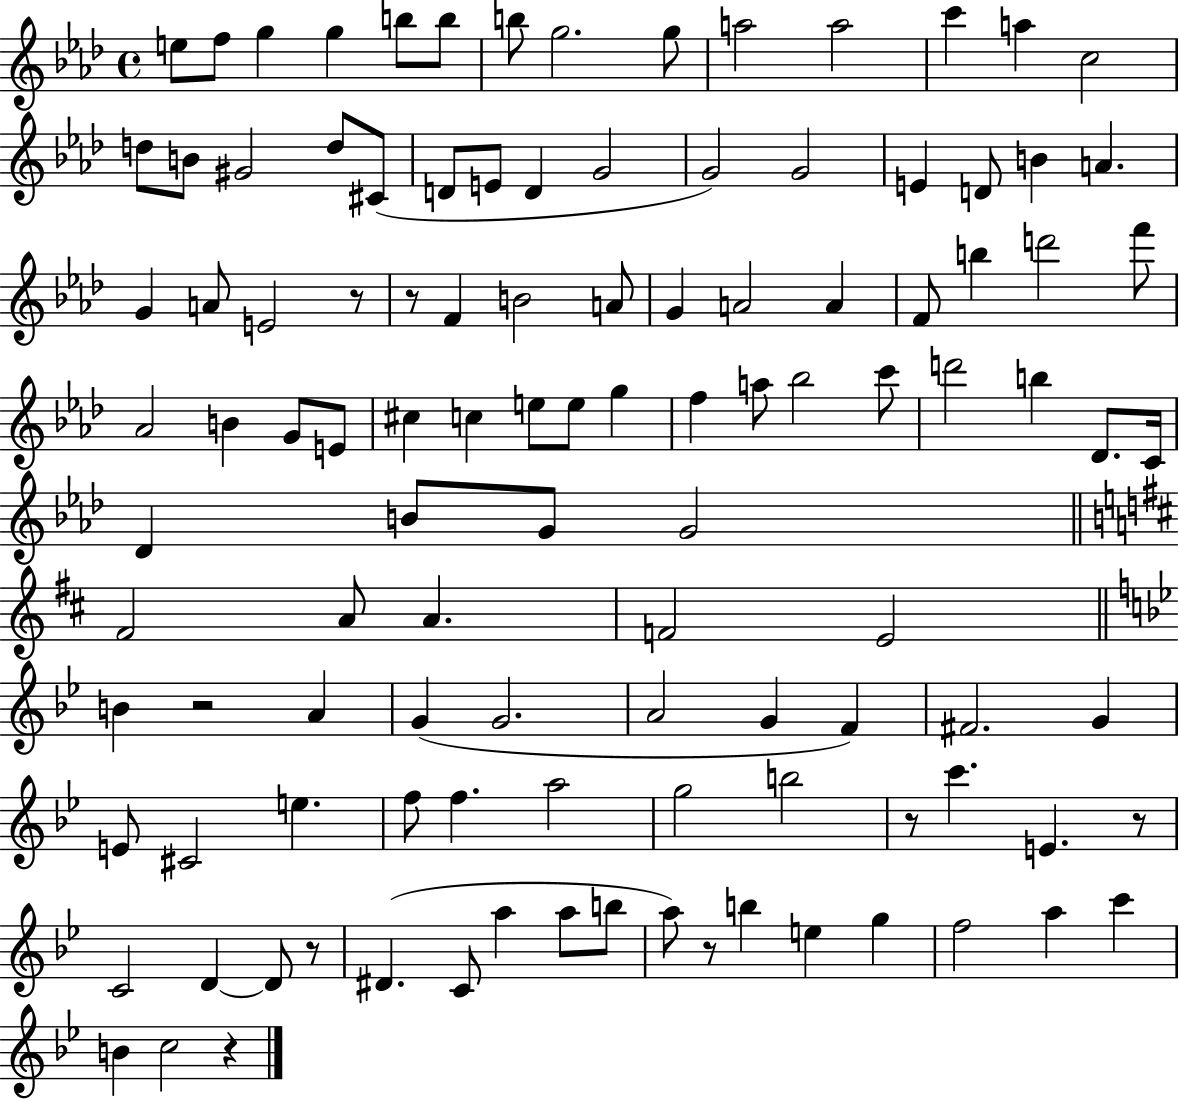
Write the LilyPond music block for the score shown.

{
  \clef treble
  \time 4/4
  \defaultTimeSignature
  \key aes \major
  e''8 f''8 g''4 g''4 b''8 b''8 | b''8 g''2. g''8 | a''2 a''2 | c'''4 a''4 c''2 | \break d''8 b'8 gis'2 d''8 cis'8( | d'8 e'8 d'4 g'2 | g'2) g'2 | e'4 d'8 b'4 a'4. | \break g'4 a'8 e'2 r8 | r8 f'4 b'2 a'8 | g'4 a'2 a'4 | f'8 b''4 d'''2 f'''8 | \break aes'2 b'4 g'8 e'8 | cis''4 c''4 e''8 e''8 g''4 | f''4 a''8 bes''2 c'''8 | d'''2 b''4 des'8. c'16 | \break des'4 b'8 g'8 g'2 | \bar "||" \break \key b \minor fis'2 a'8 a'4. | f'2 e'2 | \bar "||" \break \key bes \major b'4 r2 a'4 | g'4( g'2. | a'2 g'4 f'4) | fis'2. g'4 | \break e'8 cis'2 e''4. | f''8 f''4. a''2 | g''2 b''2 | r8 c'''4. e'4. r8 | \break c'2 d'4~ d'8 r8 | dis'4.( c'8 a''4 a''8 b''8 | a''8) r8 b''4 e''4 g''4 | f''2 a''4 c'''4 | \break b'4 c''2 r4 | \bar "|."
}